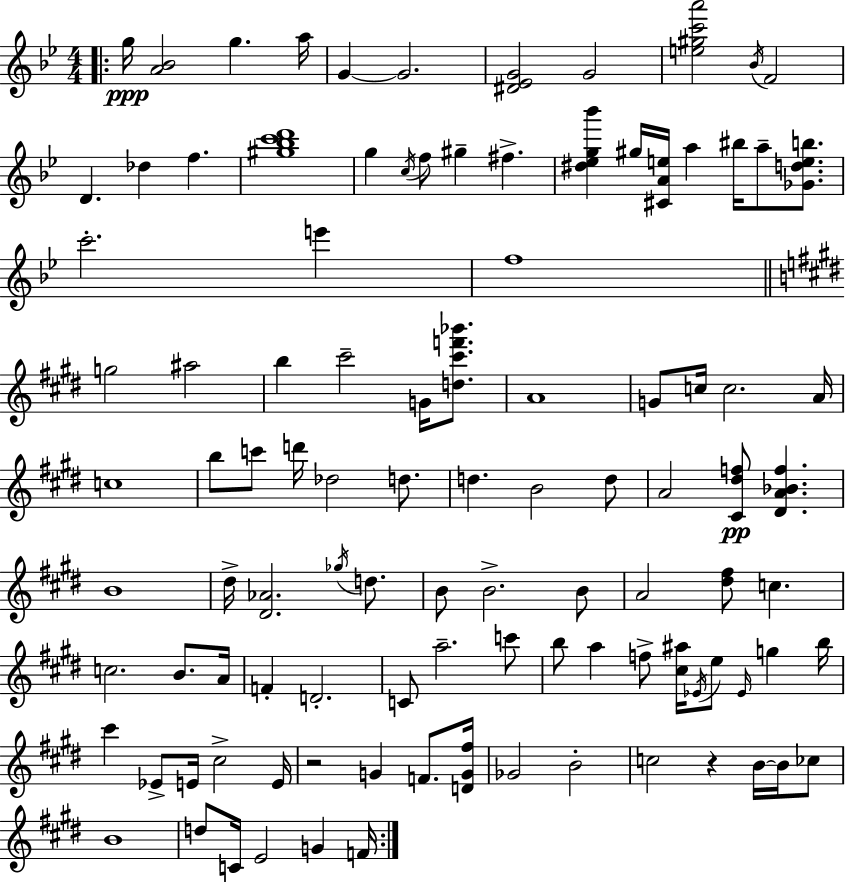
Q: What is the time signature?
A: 4/4